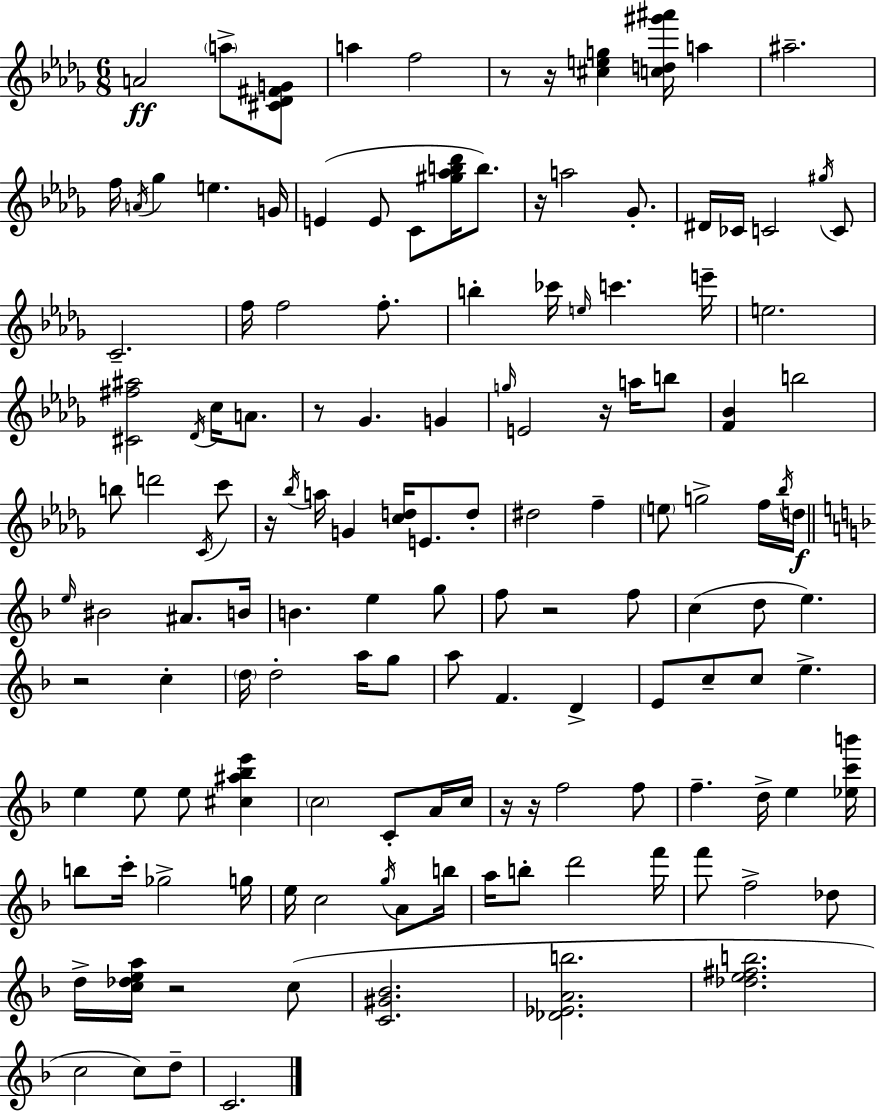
X:1
T:
M:6/8
L:1/8
K:Bbm
!ff!=A4 !accent!=a [^CD^F=G] | =a2 f4 | z z/2 [^c=e=g]2 [=c=d^g'^a']/2 =a2 | !tenuto!^a6 |
f/2 {/=A/2} g2 =e3 =G/2 | (=E2 =E C [^ga=bd']/2 =b3/2) | z/2 =a4 .G3/2 | ^D/2 _C/2 =C4 {/^g/2} =C |
!tenuto!C6 | f/2 f4 .f3/2 | .=b2 _c'/2 {=e/2} =c'3 !tenuto!=e'/2 | =e6 |
[^C^f^a]4 {/D/2} =c/2 =A3/2 | z G3 =G2 | {=g/2} =E4 z/2 =a/2 =b | [FB]2 =b4 |
=b =d'4 {/C/2} c' | z/2 {/b/2} =a/2 =G2 [c=d]/2 =E3/2 .=d | ^d4 !tenuto!f2 | =e !accent!=g4 f/2 {/b/2} !f!=d/2 ||
K:F
{e/2} ^B4 ^A3/2 =B/2 | =B3 e2 g | f z4 f | (c2 d e3) |
z4 .c2 | d/2 .d4 a/2 g | a F3 !accent!D2 | E !tenuto!c c !accent!e3 |
e2 e e [^c^abe']2 | c4 .C A/2 c/2 | z/2 z/2 f4 f | !tenuto!f3 !accent!d/2 e2 [_ec'=b']/2 |
=b .c'/2 !accent!_g4 =g/2 | e/2 c4 {/g/2} A =b/2 | a/2 .=b d'4 f'/2 | f' !accent!f4 _d |
!accent!d/2 [c_dea]/2 z4 (c | [C^GB]6 | [_D_EA=b]6 | [_de^f=b]6 |
c4 c) !tenuto!d | C6 |]